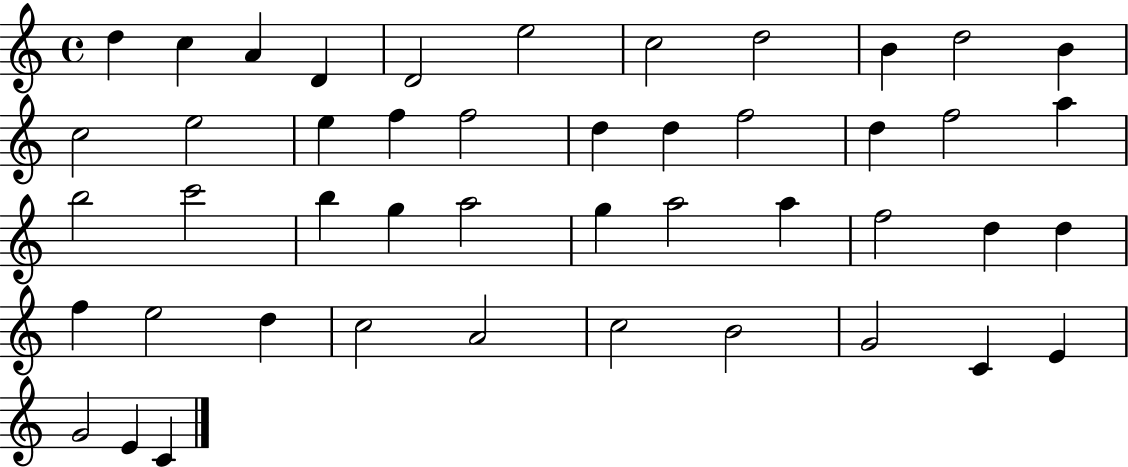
X:1
T:
M:C
L:1/8
K:C
d2 c2 A2 D2 | D4 e4 | c4 d4 | B2 d4 B2 |
c4 e4 | e2 f2 f4 | d2 d2 f4 | d2 f4 a2 |
b4 c'4 | b2 g2 a4 | g2 a4 a2 | f4 d2 d2 |
f2 e4 d2 | c4 A4 | c4 B4 | G4 C2 E2 |
G4 E2 C2 |]